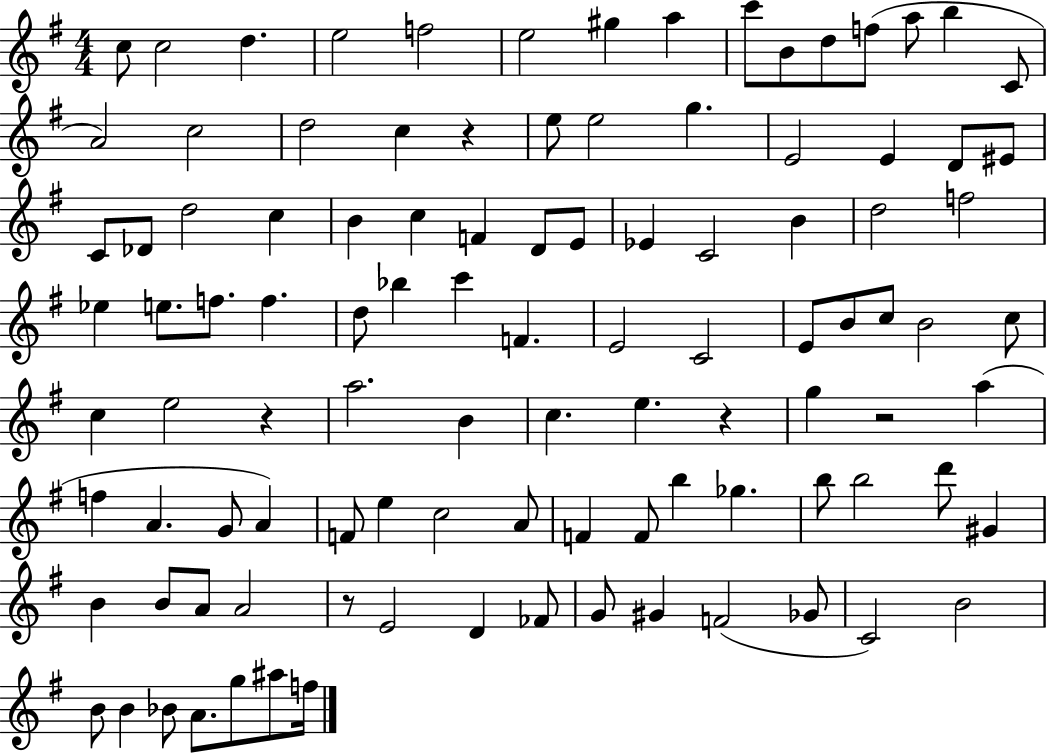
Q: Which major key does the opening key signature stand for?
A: G major